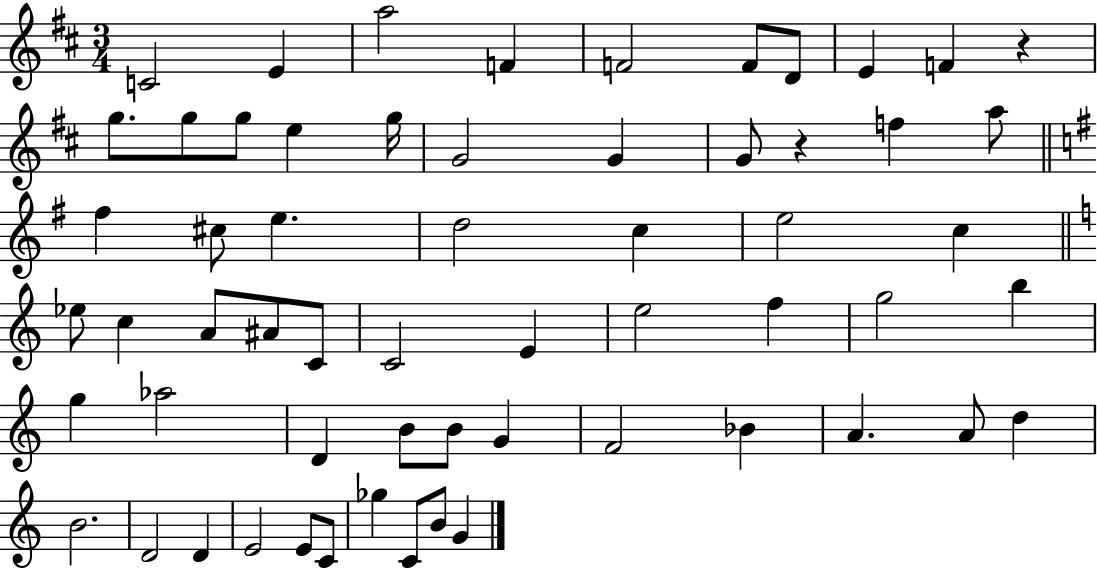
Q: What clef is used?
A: treble